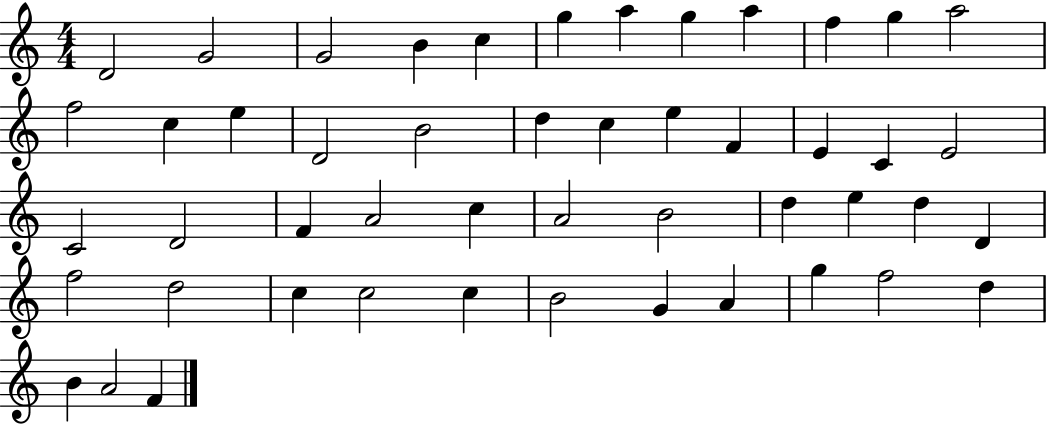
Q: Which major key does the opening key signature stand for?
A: C major